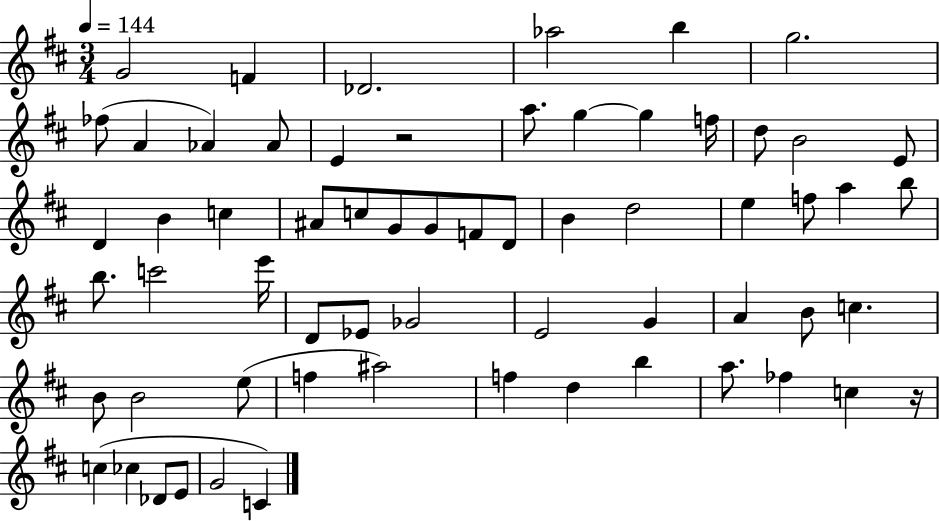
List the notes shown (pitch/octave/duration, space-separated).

G4/h F4/q Db4/h. Ab5/h B5/q G5/h. Fb5/e A4/q Ab4/q Ab4/e E4/q R/h A5/e. G5/q G5/q F5/s D5/e B4/h E4/e D4/q B4/q C5/q A#4/e C5/e G4/e G4/e F4/e D4/e B4/q D5/h E5/q F5/e A5/q B5/e B5/e. C6/h E6/s D4/e Eb4/e Gb4/h E4/h G4/q A4/q B4/e C5/q. B4/e B4/h E5/e F5/q A#5/h F5/q D5/q B5/q A5/e. Fb5/q C5/q R/s C5/q Cb5/q Db4/e E4/e G4/h C4/q